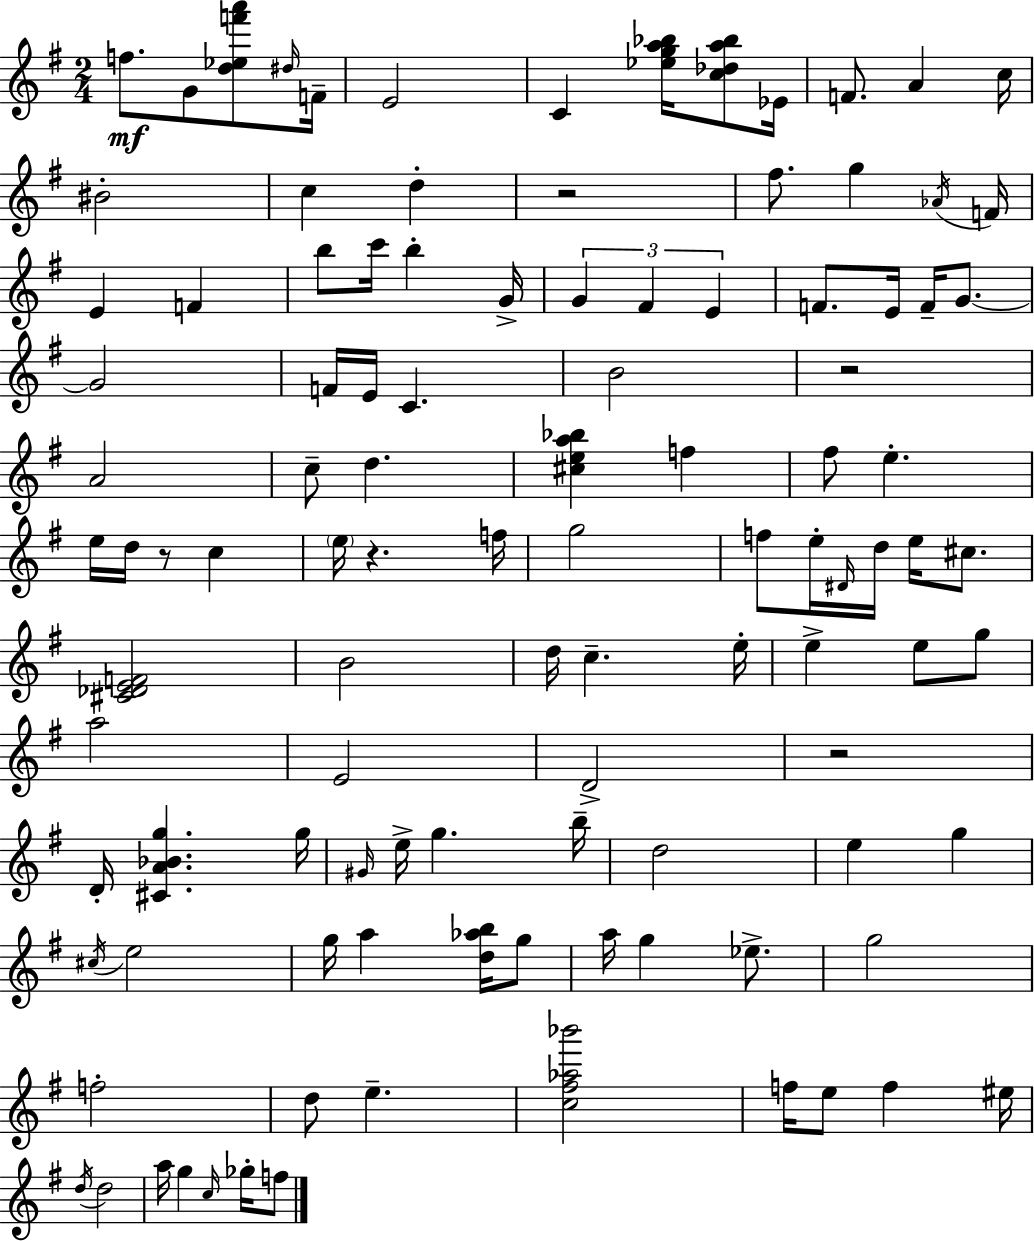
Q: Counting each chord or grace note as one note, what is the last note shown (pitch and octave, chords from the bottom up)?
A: F5